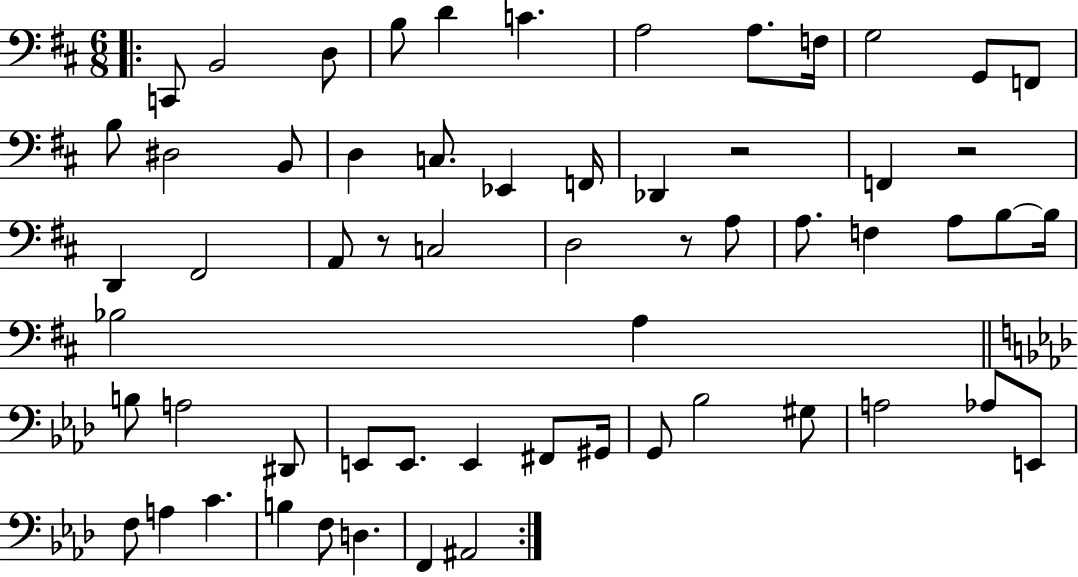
X:1
T:
M:6/8
L:1/8
K:D clef=bass
|: =C,, B,,4 D, | B, D2 =C3 | A,4 A,3/2 =F,/2 | G,4 G,, =F,, |
B, ^D,4 B,, | D,2 =C,3/2 _E,,2 =F,,/2 | _D,,2 z4 | =F,,2 z4 |
D,,2 F,,4 | A,, z =C,4 | D,4 z A, | A,3/2 =F,2 A, B,- B,/2 |
_B,4 A,2 ||
K:Ab clef=bass
=B, =A,4 ^D,, | =E,, =E,,3/2 =E,,2 ^F,, ^G,,/2 | G,, B,4 ^G, | =A,4 _A, =E,, |
F, =A,2 C3 | =B,2 F, =D,3 | F,,2 ^A,,4 :|